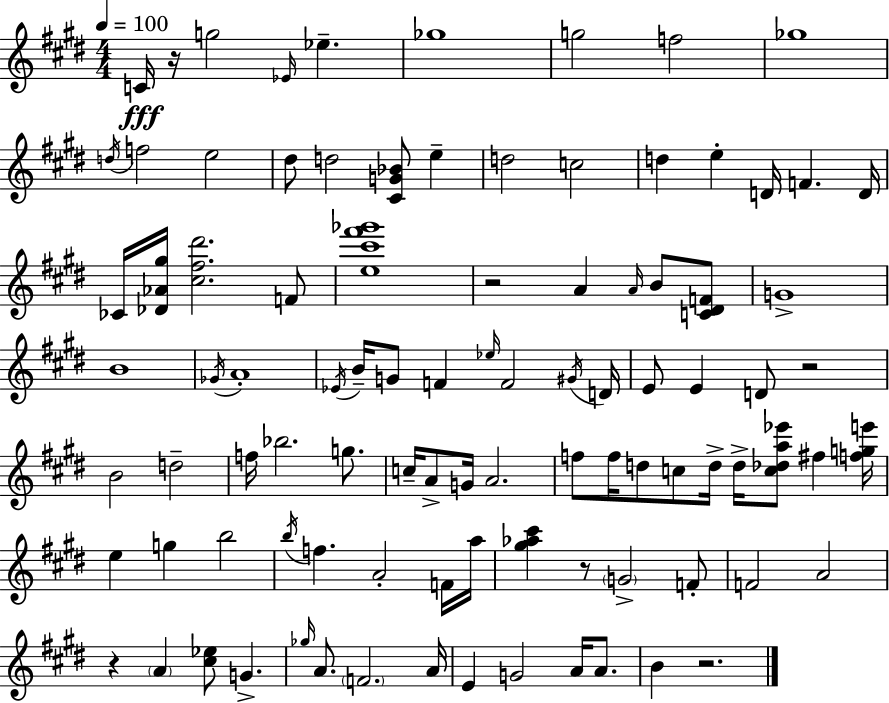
X:1
T:
M:4/4
L:1/8
Q:1/4=100
K:E
!fff!=C/2 z/2 =g4 {_E/2} !tenuto!_e3 | _g8 | =g4 =f4 | _g8 |
{/=d/2} =f4 e4 | d =d4 [C=G_B] !tenuto!e2 | =d4 =c4 | =d2 .e2 =D/2 =F3 =D/2 |
_C/2 [_D_Ag]/2 [^cf^d']6 =F | [ec'f'_g']8 | z4 A2 {A/2} B [=CD=F] | !accent!=G8 |
B8 | {/_G/2} .A8 | {/_E/2} !tenuto!B/2 =G =F2 {_e/2} =F4 {/^G/2} =D/2 | E E2 =D z4 |
B4 !tenuto!=d4 | =f/2 _b6 =g3/2 | !tenuto!=c/2 !accent!A =G/2 A6 | =f =f/2 =d =c !accent!=d/2 !accent!=d/2 [=c_da_e'] ^f2 [=f=g=e']/2 |
e2 =g2 b4 | {/b/2} =f3 .A4 =F/2 a/2 | [g_ac']2 z !accent!=G4 .=F | =F4 A4 |
z2 A2 [c_e] !accent!=G3 | {_g/2} A3/2 =F6 A/2 | E2 =G4 A/2 A3/2 | B2 z6 |]